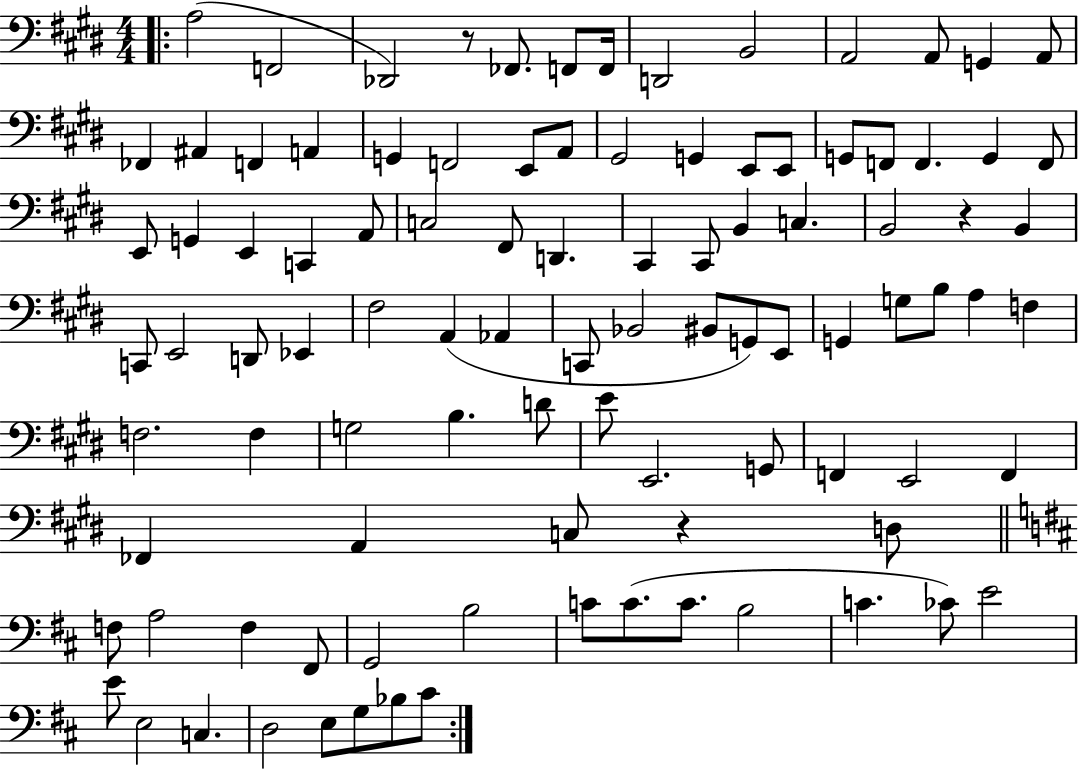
A3/h F2/h Db2/h R/e Fb2/e. F2/e F2/s D2/h B2/h A2/h A2/e G2/q A2/e Fb2/q A#2/q F2/q A2/q G2/q F2/h E2/e A2/e G#2/h G2/q E2/e E2/e G2/e F2/e F2/q. G2/q F2/e E2/e G2/q E2/q C2/q A2/e C3/h F#2/e D2/q. C#2/q C#2/e B2/q C3/q. B2/h R/q B2/q C2/e E2/h D2/e Eb2/q F#3/h A2/q Ab2/q C2/e Bb2/h B#2/e G2/e E2/e G2/q G3/e B3/e A3/q F3/q F3/h. F3/q G3/h B3/q. D4/e E4/e E2/h. G2/e F2/q E2/h F2/q Fb2/q A2/q C3/e R/q D3/e F3/e A3/h F3/q F#2/e G2/h B3/h C4/e C4/e. C4/e. B3/h C4/q. Cb4/e E4/h E4/e E3/h C3/q. D3/h E3/e G3/e Bb3/e C#4/e